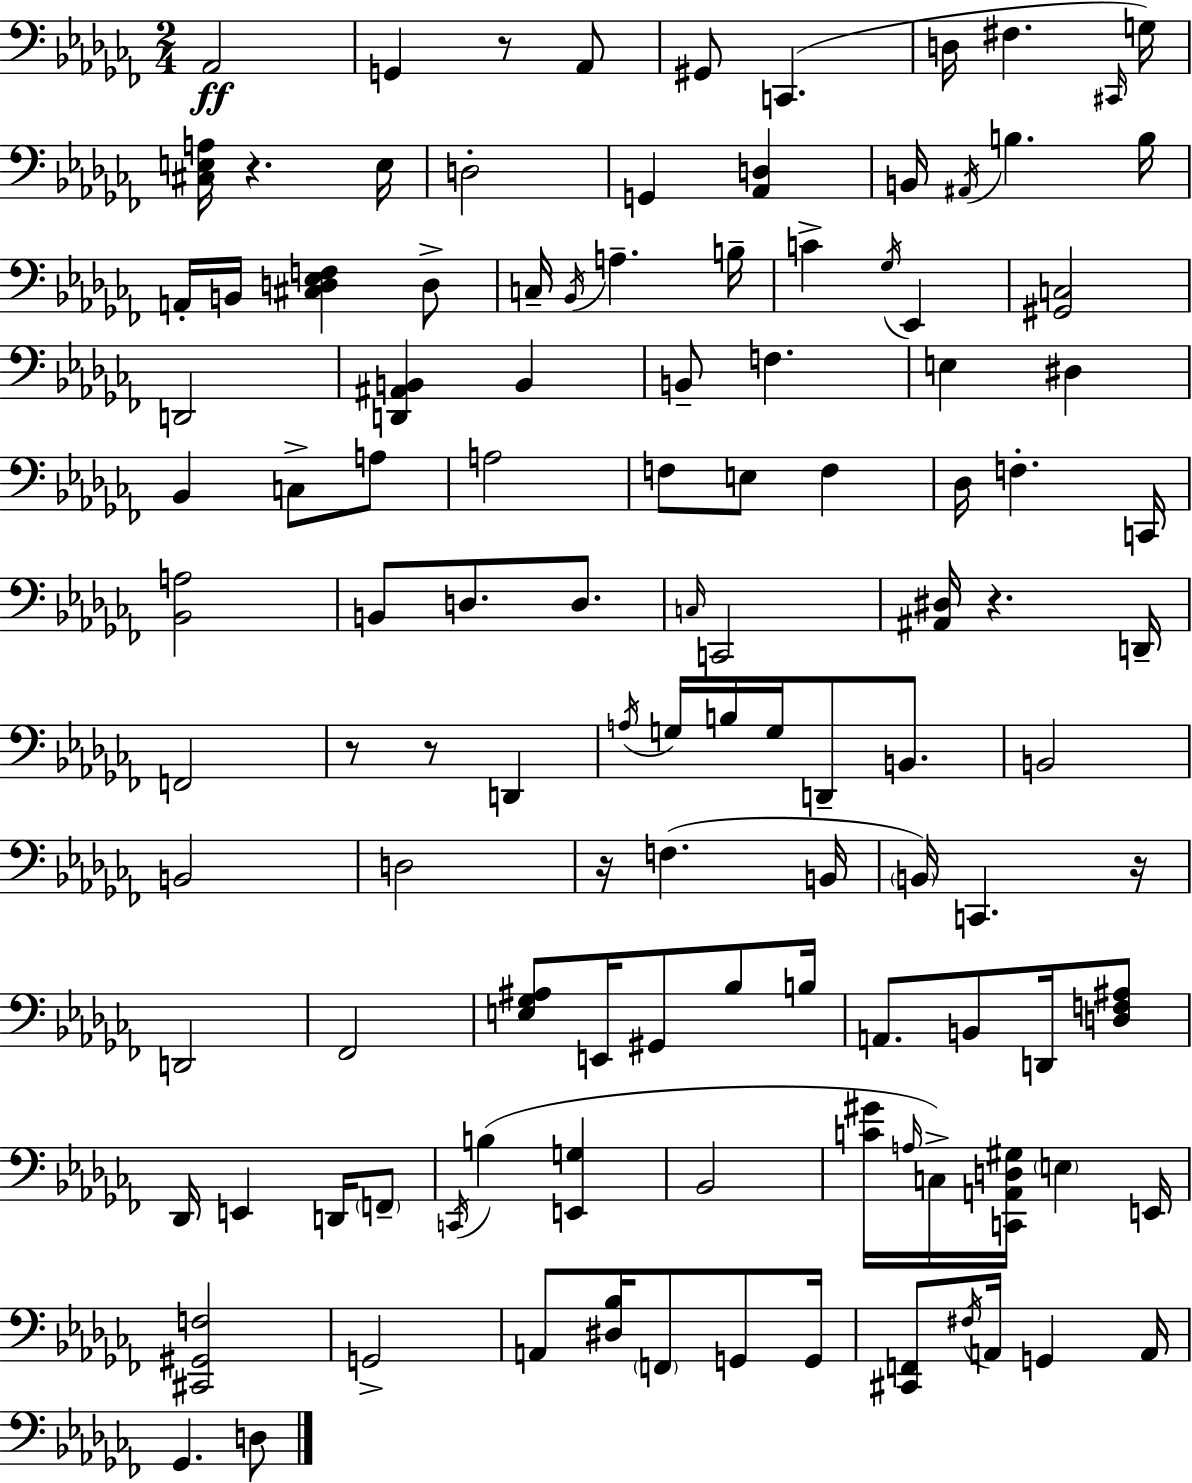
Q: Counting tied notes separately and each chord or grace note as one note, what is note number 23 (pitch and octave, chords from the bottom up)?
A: C3